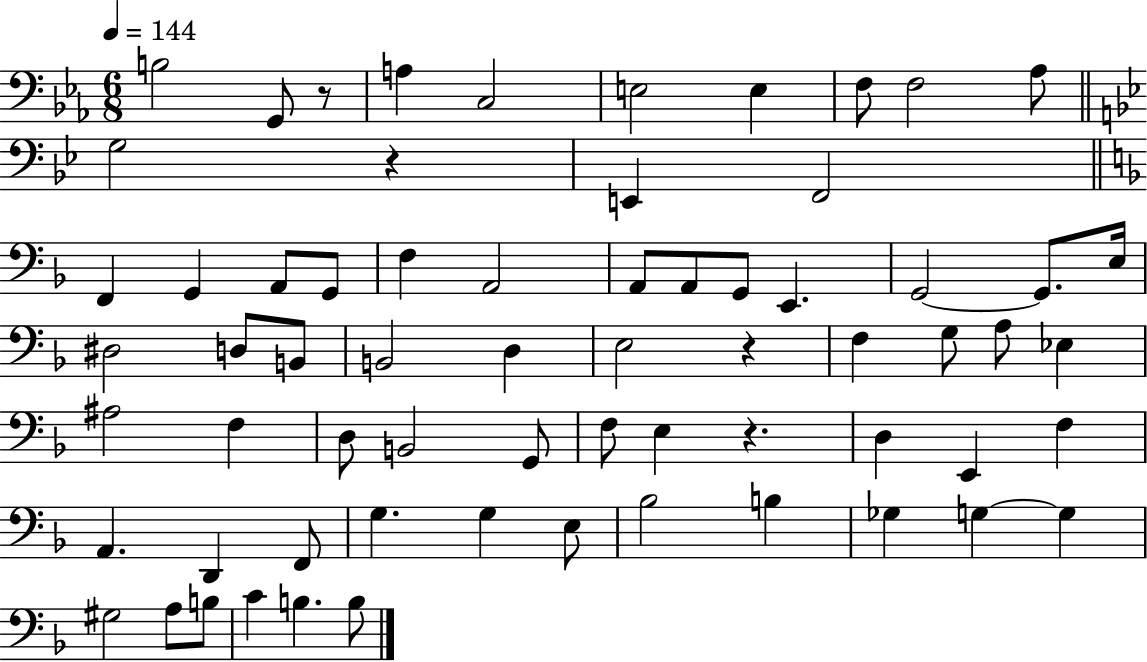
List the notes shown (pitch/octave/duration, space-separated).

B3/h G2/e R/e A3/q C3/h E3/h E3/q F3/e F3/h Ab3/e G3/h R/q E2/q F2/h F2/q G2/q A2/e G2/e F3/q A2/h A2/e A2/e G2/e E2/q. G2/h G2/e. E3/s D#3/h D3/e B2/e B2/h D3/q E3/h R/q F3/q G3/e A3/e Eb3/q A#3/h F3/q D3/e B2/h G2/e F3/e E3/q R/q. D3/q E2/q F3/q A2/q. D2/q F2/e G3/q. G3/q E3/e Bb3/h B3/q Gb3/q G3/q G3/q G#3/h A3/e B3/e C4/q B3/q. B3/e